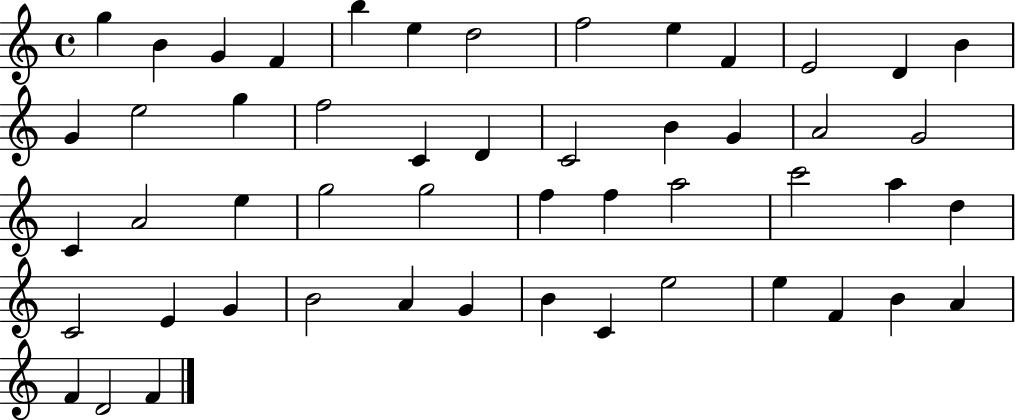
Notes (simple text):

G5/q B4/q G4/q F4/q B5/q E5/q D5/h F5/h E5/q F4/q E4/h D4/q B4/q G4/q E5/h G5/q F5/h C4/q D4/q C4/h B4/q G4/q A4/h G4/h C4/q A4/h E5/q G5/h G5/h F5/q F5/q A5/h C6/h A5/q D5/q C4/h E4/q G4/q B4/h A4/q G4/q B4/q C4/q E5/h E5/q F4/q B4/q A4/q F4/q D4/h F4/q